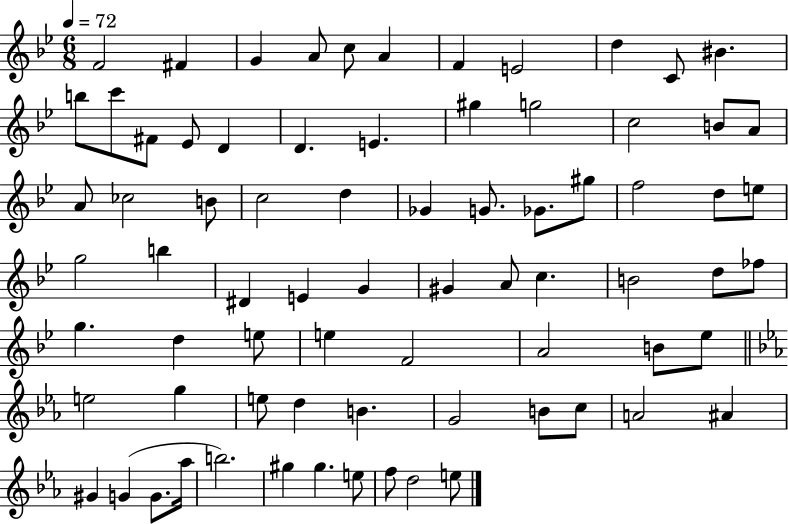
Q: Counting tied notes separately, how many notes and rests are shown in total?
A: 75